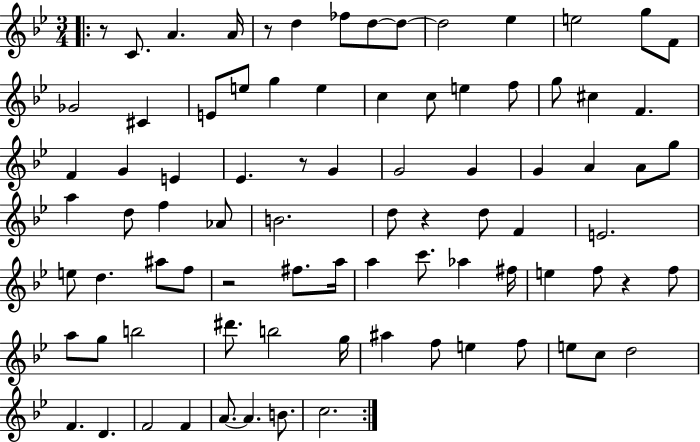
R/e C4/e. A4/q. A4/s R/e D5/q Fb5/e D5/e D5/e D5/h Eb5/q E5/h G5/e F4/e Gb4/h C#4/q E4/e E5/e G5/q E5/q C5/q C5/e E5/q F5/e G5/e C#5/q F4/q. F4/q G4/q E4/q Eb4/q. R/e G4/q G4/h G4/q G4/q A4/q A4/e G5/e A5/q D5/e F5/q Ab4/e B4/h. D5/e R/q D5/e F4/q E4/h. E5/e D5/q. A#5/e F5/e R/h F#5/e. A5/s A5/q C6/e. Ab5/q F#5/s E5/q F5/e R/q F5/e A5/e G5/e B5/h D#6/e. B5/h G5/s A#5/q F5/e E5/q F5/e E5/e C5/e D5/h F4/q. D4/q. F4/h F4/q A4/e. A4/q. B4/e. C5/h.